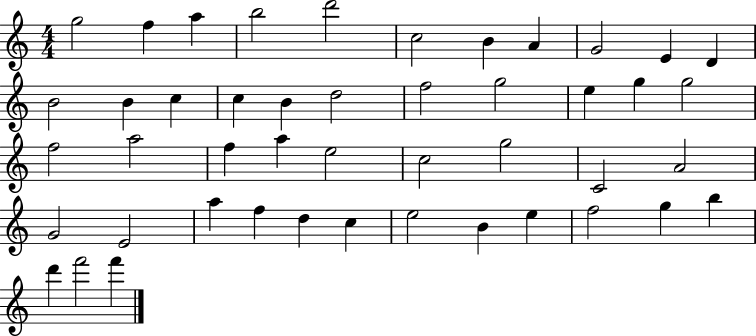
{
  \clef treble
  \numericTimeSignature
  \time 4/4
  \key c \major
  g''2 f''4 a''4 | b''2 d'''2 | c''2 b'4 a'4 | g'2 e'4 d'4 | \break b'2 b'4 c''4 | c''4 b'4 d''2 | f''2 g''2 | e''4 g''4 g''2 | \break f''2 a''2 | f''4 a''4 e''2 | c''2 g''2 | c'2 a'2 | \break g'2 e'2 | a''4 f''4 d''4 c''4 | e''2 b'4 e''4 | f''2 g''4 b''4 | \break d'''4 f'''2 f'''4 | \bar "|."
}